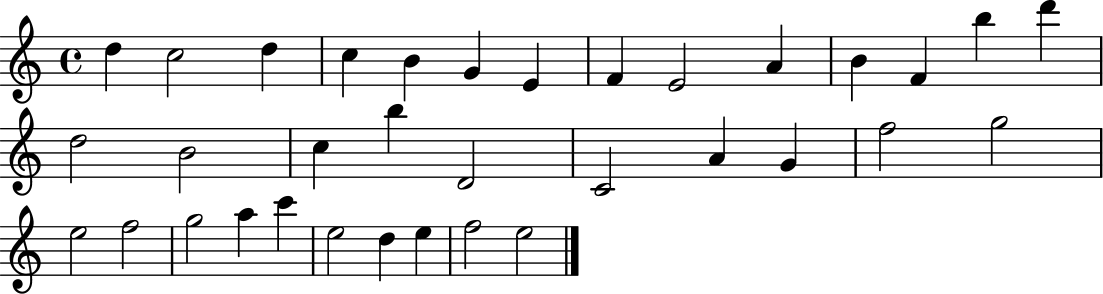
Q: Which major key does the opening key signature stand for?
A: C major